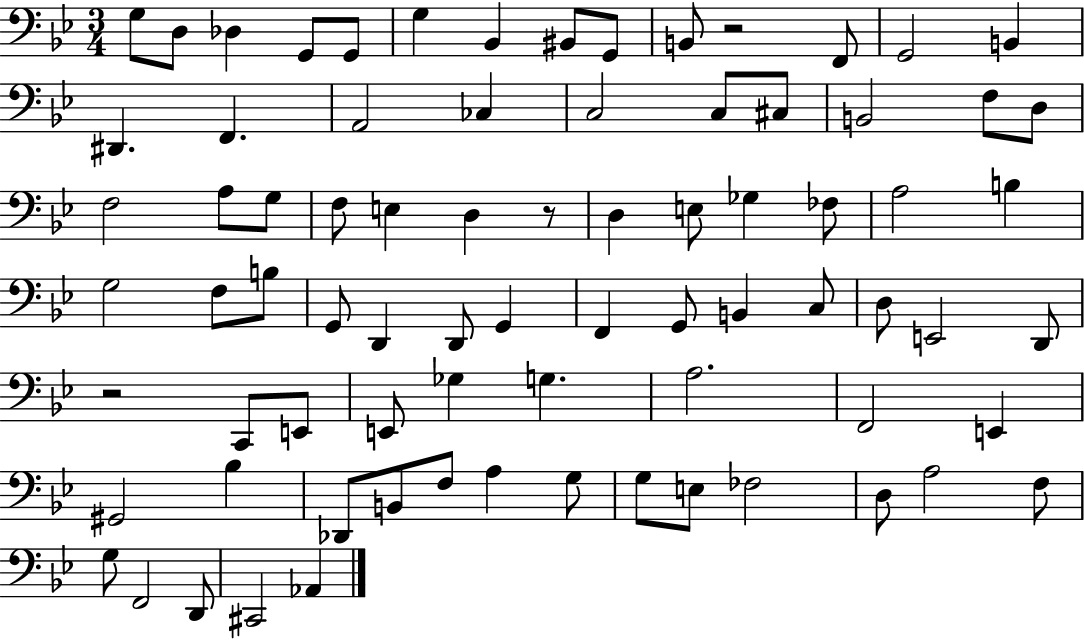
{
  \clef bass
  \numericTimeSignature
  \time 3/4
  \key bes \major
  g8 d8 des4 g,8 g,8 | g4 bes,4 bis,8 g,8 | b,8 r2 f,8 | g,2 b,4 | \break dis,4. f,4. | a,2 ces4 | c2 c8 cis8 | b,2 f8 d8 | \break f2 a8 g8 | f8 e4 d4 r8 | d4 e8 ges4 fes8 | a2 b4 | \break g2 f8 b8 | g,8 d,4 d,8 g,4 | f,4 g,8 b,4 c8 | d8 e,2 d,8 | \break r2 c,8 e,8 | e,8 ges4 g4. | a2. | f,2 e,4 | \break gis,2 bes4 | des,8 b,8 f8 a4 g8 | g8 e8 fes2 | d8 a2 f8 | \break g8 f,2 d,8 | cis,2 aes,4 | \bar "|."
}